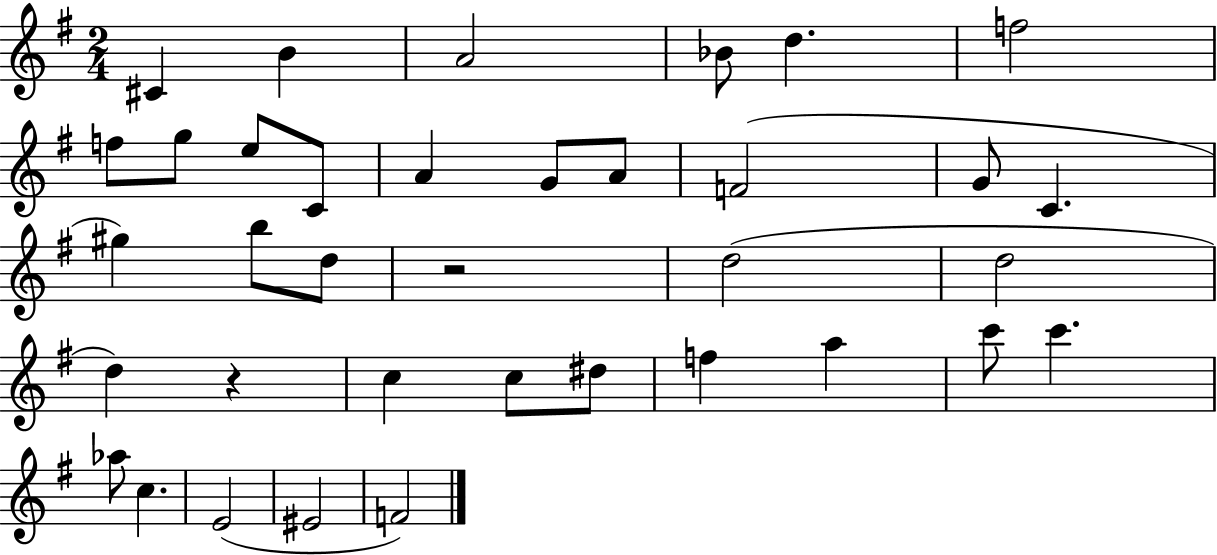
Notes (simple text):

C#4/q B4/q A4/h Bb4/e D5/q. F5/h F5/e G5/e E5/e C4/e A4/q G4/e A4/e F4/h G4/e C4/q. G#5/q B5/e D5/e R/h D5/h D5/h D5/q R/q C5/q C5/e D#5/e F5/q A5/q C6/e C6/q. Ab5/e C5/q. E4/h E#4/h F4/h